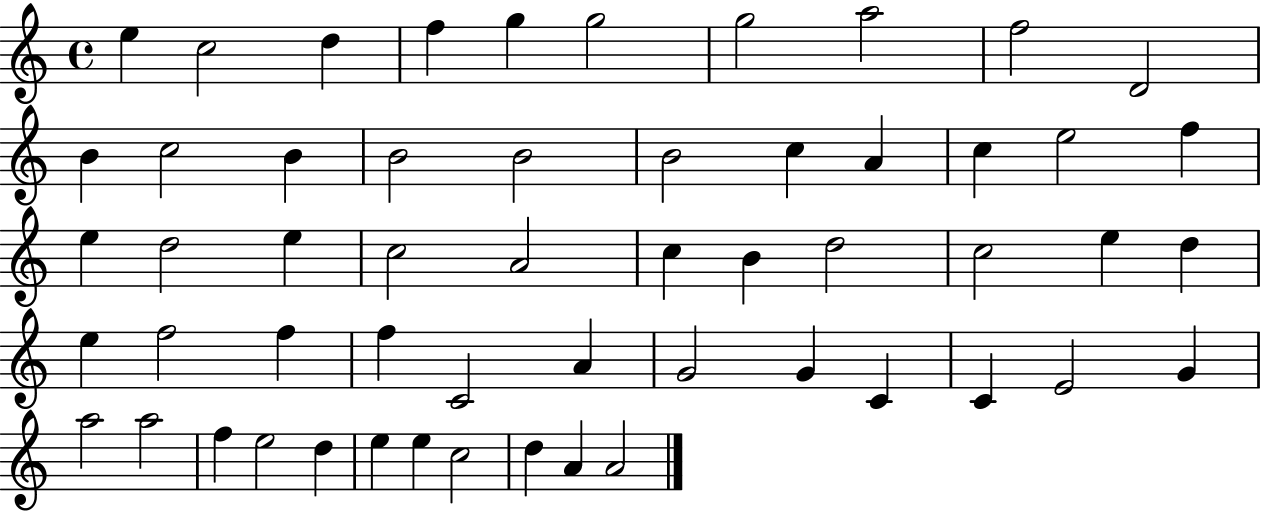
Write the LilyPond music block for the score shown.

{
  \clef treble
  \time 4/4
  \defaultTimeSignature
  \key c \major
  e''4 c''2 d''4 | f''4 g''4 g''2 | g''2 a''2 | f''2 d'2 | \break b'4 c''2 b'4 | b'2 b'2 | b'2 c''4 a'4 | c''4 e''2 f''4 | \break e''4 d''2 e''4 | c''2 a'2 | c''4 b'4 d''2 | c''2 e''4 d''4 | \break e''4 f''2 f''4 | f''4 c'2 a'4 | g'2 g'4 c'4 | c'4 e'2 g'4 | \break a''2 a''2 | f''4 e''2 d''4 | e''4 e''4 c''2 | d''4 a'4 a'2 | \break \bar "|."
}